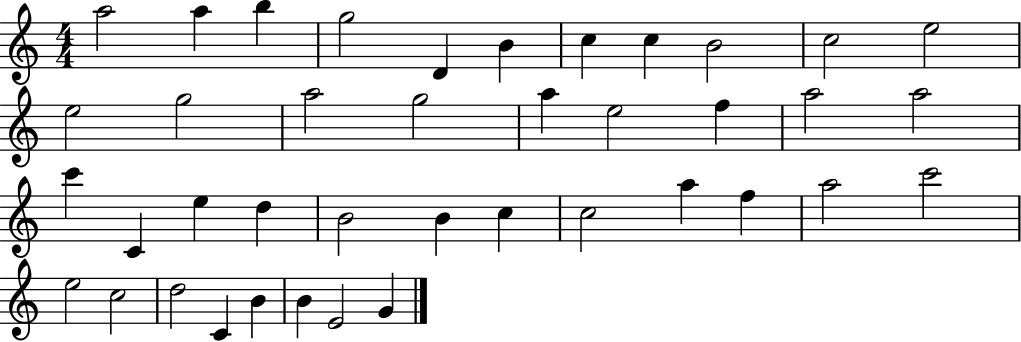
{
  \clef treble
  \numericTimeSignature
  \time 4/4
  \key c \major
  a''2 a''4 b''4 | g''2 d'4 b'4 | c''4 c''4 b'2 | c''2 e''2 | \break e''2 g''2 | a''2 g''2 | a''4 e''2 f''4 | a''2 a''2 | \break c'''4 c'4 e''4 d''4 | b'2 b'4 c''4 | c''2 a''4 f''4 | a''2 c'''2 | \break e''2 c''2 | d''2 c'4 b'4 | b'4 e'2 g'4 | \bar "|."
}